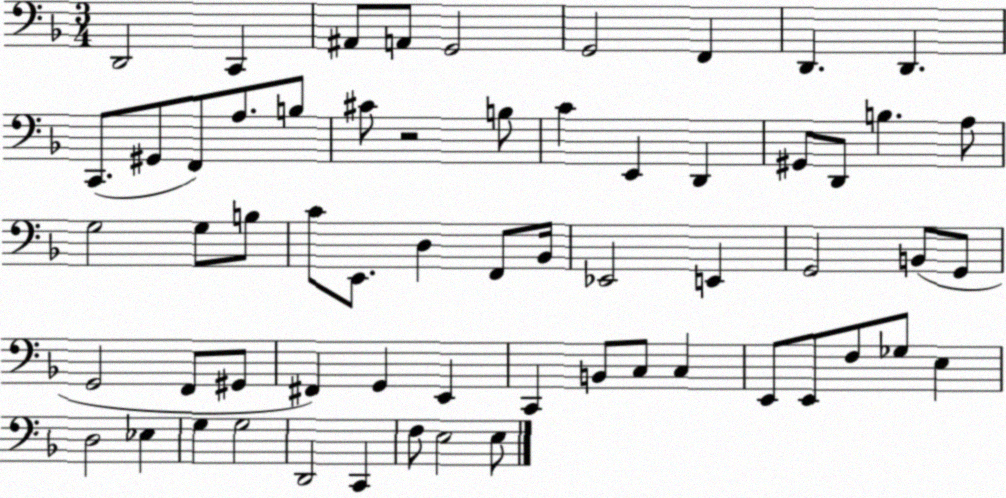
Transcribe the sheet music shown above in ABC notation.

X:1
T:
M:3/4
L:1/8
K:F clef=bass
D,,4 C,,2 | ^A,, =A,, G,,4 | G,,4 F,,2 | D,,3 D,,3 |
(C,,3/2 ^G,, F,,) A,3/2 =B, | ^C z4 =B, | C2 E,,2 D,,2 | ^G,, D,, =B,3 A, |
G,4 G, =B, | C E,,3/2 D,2 F,, B,,/2 | _E,,4 =E,,2 | G,,4 (=B,, G,, |
G,,4 F,, ^G,, | ^F,,2) G,,2 E,,2 | C,,2 =B,, C, C,2 | E,, E,, F, _G, E,2 |
D,4 _E,2 | G,2 G,4 | D,,4 C,,2 | F, E,4 E, |]